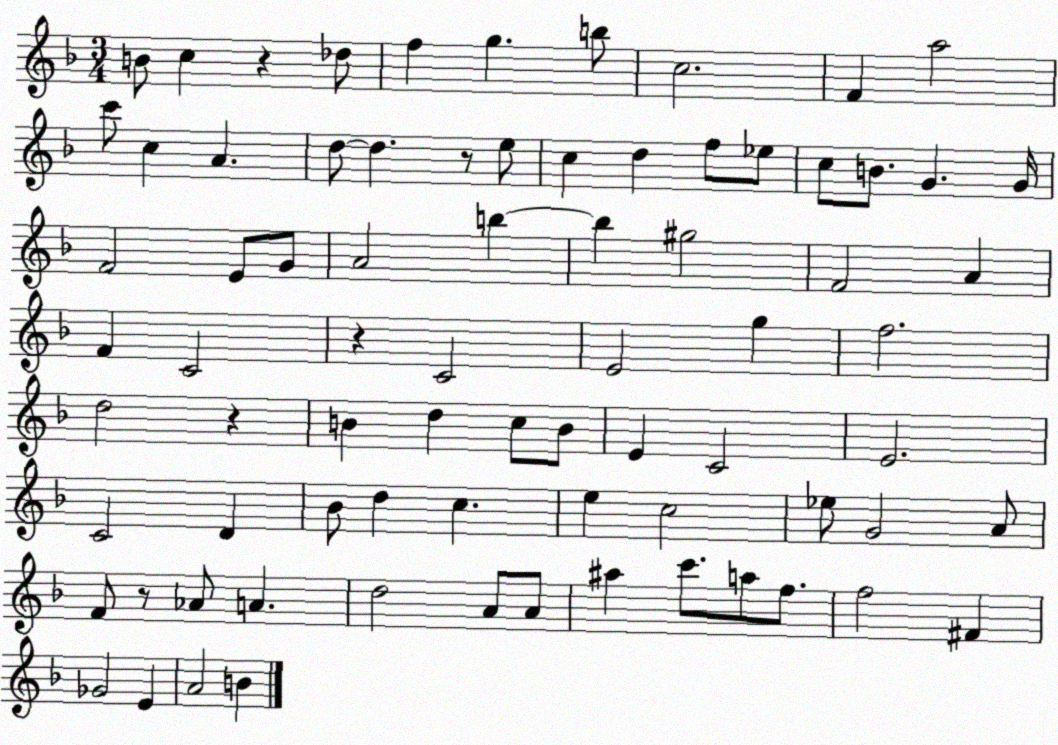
X:1
T:
M:3/4
L:1/8
K:F
=B c2 z2 _d | f2 g3 =b | c6 | F2 a4 |
c' c2 A3 | d- d3 z e | c2 d2 f _e | c =B3/2 G3 G/2 |
F4 E G | A4 =b2- | =b2 ^g4 | F4 A2 |
F2 C4 | z2 C4 | E4 g2 | f6 |
d4 z2 | =B2 d2 c =B | E2 C4 | E6 |
C4 D2 | B d2 c3 | e2 c4 | _e G4 A |
F z _A =A3 | d4 A A | ^a2 c'3/2 =a f3/2 | f4 ^F2 |
_G4 E2 | A4 =B2 |]